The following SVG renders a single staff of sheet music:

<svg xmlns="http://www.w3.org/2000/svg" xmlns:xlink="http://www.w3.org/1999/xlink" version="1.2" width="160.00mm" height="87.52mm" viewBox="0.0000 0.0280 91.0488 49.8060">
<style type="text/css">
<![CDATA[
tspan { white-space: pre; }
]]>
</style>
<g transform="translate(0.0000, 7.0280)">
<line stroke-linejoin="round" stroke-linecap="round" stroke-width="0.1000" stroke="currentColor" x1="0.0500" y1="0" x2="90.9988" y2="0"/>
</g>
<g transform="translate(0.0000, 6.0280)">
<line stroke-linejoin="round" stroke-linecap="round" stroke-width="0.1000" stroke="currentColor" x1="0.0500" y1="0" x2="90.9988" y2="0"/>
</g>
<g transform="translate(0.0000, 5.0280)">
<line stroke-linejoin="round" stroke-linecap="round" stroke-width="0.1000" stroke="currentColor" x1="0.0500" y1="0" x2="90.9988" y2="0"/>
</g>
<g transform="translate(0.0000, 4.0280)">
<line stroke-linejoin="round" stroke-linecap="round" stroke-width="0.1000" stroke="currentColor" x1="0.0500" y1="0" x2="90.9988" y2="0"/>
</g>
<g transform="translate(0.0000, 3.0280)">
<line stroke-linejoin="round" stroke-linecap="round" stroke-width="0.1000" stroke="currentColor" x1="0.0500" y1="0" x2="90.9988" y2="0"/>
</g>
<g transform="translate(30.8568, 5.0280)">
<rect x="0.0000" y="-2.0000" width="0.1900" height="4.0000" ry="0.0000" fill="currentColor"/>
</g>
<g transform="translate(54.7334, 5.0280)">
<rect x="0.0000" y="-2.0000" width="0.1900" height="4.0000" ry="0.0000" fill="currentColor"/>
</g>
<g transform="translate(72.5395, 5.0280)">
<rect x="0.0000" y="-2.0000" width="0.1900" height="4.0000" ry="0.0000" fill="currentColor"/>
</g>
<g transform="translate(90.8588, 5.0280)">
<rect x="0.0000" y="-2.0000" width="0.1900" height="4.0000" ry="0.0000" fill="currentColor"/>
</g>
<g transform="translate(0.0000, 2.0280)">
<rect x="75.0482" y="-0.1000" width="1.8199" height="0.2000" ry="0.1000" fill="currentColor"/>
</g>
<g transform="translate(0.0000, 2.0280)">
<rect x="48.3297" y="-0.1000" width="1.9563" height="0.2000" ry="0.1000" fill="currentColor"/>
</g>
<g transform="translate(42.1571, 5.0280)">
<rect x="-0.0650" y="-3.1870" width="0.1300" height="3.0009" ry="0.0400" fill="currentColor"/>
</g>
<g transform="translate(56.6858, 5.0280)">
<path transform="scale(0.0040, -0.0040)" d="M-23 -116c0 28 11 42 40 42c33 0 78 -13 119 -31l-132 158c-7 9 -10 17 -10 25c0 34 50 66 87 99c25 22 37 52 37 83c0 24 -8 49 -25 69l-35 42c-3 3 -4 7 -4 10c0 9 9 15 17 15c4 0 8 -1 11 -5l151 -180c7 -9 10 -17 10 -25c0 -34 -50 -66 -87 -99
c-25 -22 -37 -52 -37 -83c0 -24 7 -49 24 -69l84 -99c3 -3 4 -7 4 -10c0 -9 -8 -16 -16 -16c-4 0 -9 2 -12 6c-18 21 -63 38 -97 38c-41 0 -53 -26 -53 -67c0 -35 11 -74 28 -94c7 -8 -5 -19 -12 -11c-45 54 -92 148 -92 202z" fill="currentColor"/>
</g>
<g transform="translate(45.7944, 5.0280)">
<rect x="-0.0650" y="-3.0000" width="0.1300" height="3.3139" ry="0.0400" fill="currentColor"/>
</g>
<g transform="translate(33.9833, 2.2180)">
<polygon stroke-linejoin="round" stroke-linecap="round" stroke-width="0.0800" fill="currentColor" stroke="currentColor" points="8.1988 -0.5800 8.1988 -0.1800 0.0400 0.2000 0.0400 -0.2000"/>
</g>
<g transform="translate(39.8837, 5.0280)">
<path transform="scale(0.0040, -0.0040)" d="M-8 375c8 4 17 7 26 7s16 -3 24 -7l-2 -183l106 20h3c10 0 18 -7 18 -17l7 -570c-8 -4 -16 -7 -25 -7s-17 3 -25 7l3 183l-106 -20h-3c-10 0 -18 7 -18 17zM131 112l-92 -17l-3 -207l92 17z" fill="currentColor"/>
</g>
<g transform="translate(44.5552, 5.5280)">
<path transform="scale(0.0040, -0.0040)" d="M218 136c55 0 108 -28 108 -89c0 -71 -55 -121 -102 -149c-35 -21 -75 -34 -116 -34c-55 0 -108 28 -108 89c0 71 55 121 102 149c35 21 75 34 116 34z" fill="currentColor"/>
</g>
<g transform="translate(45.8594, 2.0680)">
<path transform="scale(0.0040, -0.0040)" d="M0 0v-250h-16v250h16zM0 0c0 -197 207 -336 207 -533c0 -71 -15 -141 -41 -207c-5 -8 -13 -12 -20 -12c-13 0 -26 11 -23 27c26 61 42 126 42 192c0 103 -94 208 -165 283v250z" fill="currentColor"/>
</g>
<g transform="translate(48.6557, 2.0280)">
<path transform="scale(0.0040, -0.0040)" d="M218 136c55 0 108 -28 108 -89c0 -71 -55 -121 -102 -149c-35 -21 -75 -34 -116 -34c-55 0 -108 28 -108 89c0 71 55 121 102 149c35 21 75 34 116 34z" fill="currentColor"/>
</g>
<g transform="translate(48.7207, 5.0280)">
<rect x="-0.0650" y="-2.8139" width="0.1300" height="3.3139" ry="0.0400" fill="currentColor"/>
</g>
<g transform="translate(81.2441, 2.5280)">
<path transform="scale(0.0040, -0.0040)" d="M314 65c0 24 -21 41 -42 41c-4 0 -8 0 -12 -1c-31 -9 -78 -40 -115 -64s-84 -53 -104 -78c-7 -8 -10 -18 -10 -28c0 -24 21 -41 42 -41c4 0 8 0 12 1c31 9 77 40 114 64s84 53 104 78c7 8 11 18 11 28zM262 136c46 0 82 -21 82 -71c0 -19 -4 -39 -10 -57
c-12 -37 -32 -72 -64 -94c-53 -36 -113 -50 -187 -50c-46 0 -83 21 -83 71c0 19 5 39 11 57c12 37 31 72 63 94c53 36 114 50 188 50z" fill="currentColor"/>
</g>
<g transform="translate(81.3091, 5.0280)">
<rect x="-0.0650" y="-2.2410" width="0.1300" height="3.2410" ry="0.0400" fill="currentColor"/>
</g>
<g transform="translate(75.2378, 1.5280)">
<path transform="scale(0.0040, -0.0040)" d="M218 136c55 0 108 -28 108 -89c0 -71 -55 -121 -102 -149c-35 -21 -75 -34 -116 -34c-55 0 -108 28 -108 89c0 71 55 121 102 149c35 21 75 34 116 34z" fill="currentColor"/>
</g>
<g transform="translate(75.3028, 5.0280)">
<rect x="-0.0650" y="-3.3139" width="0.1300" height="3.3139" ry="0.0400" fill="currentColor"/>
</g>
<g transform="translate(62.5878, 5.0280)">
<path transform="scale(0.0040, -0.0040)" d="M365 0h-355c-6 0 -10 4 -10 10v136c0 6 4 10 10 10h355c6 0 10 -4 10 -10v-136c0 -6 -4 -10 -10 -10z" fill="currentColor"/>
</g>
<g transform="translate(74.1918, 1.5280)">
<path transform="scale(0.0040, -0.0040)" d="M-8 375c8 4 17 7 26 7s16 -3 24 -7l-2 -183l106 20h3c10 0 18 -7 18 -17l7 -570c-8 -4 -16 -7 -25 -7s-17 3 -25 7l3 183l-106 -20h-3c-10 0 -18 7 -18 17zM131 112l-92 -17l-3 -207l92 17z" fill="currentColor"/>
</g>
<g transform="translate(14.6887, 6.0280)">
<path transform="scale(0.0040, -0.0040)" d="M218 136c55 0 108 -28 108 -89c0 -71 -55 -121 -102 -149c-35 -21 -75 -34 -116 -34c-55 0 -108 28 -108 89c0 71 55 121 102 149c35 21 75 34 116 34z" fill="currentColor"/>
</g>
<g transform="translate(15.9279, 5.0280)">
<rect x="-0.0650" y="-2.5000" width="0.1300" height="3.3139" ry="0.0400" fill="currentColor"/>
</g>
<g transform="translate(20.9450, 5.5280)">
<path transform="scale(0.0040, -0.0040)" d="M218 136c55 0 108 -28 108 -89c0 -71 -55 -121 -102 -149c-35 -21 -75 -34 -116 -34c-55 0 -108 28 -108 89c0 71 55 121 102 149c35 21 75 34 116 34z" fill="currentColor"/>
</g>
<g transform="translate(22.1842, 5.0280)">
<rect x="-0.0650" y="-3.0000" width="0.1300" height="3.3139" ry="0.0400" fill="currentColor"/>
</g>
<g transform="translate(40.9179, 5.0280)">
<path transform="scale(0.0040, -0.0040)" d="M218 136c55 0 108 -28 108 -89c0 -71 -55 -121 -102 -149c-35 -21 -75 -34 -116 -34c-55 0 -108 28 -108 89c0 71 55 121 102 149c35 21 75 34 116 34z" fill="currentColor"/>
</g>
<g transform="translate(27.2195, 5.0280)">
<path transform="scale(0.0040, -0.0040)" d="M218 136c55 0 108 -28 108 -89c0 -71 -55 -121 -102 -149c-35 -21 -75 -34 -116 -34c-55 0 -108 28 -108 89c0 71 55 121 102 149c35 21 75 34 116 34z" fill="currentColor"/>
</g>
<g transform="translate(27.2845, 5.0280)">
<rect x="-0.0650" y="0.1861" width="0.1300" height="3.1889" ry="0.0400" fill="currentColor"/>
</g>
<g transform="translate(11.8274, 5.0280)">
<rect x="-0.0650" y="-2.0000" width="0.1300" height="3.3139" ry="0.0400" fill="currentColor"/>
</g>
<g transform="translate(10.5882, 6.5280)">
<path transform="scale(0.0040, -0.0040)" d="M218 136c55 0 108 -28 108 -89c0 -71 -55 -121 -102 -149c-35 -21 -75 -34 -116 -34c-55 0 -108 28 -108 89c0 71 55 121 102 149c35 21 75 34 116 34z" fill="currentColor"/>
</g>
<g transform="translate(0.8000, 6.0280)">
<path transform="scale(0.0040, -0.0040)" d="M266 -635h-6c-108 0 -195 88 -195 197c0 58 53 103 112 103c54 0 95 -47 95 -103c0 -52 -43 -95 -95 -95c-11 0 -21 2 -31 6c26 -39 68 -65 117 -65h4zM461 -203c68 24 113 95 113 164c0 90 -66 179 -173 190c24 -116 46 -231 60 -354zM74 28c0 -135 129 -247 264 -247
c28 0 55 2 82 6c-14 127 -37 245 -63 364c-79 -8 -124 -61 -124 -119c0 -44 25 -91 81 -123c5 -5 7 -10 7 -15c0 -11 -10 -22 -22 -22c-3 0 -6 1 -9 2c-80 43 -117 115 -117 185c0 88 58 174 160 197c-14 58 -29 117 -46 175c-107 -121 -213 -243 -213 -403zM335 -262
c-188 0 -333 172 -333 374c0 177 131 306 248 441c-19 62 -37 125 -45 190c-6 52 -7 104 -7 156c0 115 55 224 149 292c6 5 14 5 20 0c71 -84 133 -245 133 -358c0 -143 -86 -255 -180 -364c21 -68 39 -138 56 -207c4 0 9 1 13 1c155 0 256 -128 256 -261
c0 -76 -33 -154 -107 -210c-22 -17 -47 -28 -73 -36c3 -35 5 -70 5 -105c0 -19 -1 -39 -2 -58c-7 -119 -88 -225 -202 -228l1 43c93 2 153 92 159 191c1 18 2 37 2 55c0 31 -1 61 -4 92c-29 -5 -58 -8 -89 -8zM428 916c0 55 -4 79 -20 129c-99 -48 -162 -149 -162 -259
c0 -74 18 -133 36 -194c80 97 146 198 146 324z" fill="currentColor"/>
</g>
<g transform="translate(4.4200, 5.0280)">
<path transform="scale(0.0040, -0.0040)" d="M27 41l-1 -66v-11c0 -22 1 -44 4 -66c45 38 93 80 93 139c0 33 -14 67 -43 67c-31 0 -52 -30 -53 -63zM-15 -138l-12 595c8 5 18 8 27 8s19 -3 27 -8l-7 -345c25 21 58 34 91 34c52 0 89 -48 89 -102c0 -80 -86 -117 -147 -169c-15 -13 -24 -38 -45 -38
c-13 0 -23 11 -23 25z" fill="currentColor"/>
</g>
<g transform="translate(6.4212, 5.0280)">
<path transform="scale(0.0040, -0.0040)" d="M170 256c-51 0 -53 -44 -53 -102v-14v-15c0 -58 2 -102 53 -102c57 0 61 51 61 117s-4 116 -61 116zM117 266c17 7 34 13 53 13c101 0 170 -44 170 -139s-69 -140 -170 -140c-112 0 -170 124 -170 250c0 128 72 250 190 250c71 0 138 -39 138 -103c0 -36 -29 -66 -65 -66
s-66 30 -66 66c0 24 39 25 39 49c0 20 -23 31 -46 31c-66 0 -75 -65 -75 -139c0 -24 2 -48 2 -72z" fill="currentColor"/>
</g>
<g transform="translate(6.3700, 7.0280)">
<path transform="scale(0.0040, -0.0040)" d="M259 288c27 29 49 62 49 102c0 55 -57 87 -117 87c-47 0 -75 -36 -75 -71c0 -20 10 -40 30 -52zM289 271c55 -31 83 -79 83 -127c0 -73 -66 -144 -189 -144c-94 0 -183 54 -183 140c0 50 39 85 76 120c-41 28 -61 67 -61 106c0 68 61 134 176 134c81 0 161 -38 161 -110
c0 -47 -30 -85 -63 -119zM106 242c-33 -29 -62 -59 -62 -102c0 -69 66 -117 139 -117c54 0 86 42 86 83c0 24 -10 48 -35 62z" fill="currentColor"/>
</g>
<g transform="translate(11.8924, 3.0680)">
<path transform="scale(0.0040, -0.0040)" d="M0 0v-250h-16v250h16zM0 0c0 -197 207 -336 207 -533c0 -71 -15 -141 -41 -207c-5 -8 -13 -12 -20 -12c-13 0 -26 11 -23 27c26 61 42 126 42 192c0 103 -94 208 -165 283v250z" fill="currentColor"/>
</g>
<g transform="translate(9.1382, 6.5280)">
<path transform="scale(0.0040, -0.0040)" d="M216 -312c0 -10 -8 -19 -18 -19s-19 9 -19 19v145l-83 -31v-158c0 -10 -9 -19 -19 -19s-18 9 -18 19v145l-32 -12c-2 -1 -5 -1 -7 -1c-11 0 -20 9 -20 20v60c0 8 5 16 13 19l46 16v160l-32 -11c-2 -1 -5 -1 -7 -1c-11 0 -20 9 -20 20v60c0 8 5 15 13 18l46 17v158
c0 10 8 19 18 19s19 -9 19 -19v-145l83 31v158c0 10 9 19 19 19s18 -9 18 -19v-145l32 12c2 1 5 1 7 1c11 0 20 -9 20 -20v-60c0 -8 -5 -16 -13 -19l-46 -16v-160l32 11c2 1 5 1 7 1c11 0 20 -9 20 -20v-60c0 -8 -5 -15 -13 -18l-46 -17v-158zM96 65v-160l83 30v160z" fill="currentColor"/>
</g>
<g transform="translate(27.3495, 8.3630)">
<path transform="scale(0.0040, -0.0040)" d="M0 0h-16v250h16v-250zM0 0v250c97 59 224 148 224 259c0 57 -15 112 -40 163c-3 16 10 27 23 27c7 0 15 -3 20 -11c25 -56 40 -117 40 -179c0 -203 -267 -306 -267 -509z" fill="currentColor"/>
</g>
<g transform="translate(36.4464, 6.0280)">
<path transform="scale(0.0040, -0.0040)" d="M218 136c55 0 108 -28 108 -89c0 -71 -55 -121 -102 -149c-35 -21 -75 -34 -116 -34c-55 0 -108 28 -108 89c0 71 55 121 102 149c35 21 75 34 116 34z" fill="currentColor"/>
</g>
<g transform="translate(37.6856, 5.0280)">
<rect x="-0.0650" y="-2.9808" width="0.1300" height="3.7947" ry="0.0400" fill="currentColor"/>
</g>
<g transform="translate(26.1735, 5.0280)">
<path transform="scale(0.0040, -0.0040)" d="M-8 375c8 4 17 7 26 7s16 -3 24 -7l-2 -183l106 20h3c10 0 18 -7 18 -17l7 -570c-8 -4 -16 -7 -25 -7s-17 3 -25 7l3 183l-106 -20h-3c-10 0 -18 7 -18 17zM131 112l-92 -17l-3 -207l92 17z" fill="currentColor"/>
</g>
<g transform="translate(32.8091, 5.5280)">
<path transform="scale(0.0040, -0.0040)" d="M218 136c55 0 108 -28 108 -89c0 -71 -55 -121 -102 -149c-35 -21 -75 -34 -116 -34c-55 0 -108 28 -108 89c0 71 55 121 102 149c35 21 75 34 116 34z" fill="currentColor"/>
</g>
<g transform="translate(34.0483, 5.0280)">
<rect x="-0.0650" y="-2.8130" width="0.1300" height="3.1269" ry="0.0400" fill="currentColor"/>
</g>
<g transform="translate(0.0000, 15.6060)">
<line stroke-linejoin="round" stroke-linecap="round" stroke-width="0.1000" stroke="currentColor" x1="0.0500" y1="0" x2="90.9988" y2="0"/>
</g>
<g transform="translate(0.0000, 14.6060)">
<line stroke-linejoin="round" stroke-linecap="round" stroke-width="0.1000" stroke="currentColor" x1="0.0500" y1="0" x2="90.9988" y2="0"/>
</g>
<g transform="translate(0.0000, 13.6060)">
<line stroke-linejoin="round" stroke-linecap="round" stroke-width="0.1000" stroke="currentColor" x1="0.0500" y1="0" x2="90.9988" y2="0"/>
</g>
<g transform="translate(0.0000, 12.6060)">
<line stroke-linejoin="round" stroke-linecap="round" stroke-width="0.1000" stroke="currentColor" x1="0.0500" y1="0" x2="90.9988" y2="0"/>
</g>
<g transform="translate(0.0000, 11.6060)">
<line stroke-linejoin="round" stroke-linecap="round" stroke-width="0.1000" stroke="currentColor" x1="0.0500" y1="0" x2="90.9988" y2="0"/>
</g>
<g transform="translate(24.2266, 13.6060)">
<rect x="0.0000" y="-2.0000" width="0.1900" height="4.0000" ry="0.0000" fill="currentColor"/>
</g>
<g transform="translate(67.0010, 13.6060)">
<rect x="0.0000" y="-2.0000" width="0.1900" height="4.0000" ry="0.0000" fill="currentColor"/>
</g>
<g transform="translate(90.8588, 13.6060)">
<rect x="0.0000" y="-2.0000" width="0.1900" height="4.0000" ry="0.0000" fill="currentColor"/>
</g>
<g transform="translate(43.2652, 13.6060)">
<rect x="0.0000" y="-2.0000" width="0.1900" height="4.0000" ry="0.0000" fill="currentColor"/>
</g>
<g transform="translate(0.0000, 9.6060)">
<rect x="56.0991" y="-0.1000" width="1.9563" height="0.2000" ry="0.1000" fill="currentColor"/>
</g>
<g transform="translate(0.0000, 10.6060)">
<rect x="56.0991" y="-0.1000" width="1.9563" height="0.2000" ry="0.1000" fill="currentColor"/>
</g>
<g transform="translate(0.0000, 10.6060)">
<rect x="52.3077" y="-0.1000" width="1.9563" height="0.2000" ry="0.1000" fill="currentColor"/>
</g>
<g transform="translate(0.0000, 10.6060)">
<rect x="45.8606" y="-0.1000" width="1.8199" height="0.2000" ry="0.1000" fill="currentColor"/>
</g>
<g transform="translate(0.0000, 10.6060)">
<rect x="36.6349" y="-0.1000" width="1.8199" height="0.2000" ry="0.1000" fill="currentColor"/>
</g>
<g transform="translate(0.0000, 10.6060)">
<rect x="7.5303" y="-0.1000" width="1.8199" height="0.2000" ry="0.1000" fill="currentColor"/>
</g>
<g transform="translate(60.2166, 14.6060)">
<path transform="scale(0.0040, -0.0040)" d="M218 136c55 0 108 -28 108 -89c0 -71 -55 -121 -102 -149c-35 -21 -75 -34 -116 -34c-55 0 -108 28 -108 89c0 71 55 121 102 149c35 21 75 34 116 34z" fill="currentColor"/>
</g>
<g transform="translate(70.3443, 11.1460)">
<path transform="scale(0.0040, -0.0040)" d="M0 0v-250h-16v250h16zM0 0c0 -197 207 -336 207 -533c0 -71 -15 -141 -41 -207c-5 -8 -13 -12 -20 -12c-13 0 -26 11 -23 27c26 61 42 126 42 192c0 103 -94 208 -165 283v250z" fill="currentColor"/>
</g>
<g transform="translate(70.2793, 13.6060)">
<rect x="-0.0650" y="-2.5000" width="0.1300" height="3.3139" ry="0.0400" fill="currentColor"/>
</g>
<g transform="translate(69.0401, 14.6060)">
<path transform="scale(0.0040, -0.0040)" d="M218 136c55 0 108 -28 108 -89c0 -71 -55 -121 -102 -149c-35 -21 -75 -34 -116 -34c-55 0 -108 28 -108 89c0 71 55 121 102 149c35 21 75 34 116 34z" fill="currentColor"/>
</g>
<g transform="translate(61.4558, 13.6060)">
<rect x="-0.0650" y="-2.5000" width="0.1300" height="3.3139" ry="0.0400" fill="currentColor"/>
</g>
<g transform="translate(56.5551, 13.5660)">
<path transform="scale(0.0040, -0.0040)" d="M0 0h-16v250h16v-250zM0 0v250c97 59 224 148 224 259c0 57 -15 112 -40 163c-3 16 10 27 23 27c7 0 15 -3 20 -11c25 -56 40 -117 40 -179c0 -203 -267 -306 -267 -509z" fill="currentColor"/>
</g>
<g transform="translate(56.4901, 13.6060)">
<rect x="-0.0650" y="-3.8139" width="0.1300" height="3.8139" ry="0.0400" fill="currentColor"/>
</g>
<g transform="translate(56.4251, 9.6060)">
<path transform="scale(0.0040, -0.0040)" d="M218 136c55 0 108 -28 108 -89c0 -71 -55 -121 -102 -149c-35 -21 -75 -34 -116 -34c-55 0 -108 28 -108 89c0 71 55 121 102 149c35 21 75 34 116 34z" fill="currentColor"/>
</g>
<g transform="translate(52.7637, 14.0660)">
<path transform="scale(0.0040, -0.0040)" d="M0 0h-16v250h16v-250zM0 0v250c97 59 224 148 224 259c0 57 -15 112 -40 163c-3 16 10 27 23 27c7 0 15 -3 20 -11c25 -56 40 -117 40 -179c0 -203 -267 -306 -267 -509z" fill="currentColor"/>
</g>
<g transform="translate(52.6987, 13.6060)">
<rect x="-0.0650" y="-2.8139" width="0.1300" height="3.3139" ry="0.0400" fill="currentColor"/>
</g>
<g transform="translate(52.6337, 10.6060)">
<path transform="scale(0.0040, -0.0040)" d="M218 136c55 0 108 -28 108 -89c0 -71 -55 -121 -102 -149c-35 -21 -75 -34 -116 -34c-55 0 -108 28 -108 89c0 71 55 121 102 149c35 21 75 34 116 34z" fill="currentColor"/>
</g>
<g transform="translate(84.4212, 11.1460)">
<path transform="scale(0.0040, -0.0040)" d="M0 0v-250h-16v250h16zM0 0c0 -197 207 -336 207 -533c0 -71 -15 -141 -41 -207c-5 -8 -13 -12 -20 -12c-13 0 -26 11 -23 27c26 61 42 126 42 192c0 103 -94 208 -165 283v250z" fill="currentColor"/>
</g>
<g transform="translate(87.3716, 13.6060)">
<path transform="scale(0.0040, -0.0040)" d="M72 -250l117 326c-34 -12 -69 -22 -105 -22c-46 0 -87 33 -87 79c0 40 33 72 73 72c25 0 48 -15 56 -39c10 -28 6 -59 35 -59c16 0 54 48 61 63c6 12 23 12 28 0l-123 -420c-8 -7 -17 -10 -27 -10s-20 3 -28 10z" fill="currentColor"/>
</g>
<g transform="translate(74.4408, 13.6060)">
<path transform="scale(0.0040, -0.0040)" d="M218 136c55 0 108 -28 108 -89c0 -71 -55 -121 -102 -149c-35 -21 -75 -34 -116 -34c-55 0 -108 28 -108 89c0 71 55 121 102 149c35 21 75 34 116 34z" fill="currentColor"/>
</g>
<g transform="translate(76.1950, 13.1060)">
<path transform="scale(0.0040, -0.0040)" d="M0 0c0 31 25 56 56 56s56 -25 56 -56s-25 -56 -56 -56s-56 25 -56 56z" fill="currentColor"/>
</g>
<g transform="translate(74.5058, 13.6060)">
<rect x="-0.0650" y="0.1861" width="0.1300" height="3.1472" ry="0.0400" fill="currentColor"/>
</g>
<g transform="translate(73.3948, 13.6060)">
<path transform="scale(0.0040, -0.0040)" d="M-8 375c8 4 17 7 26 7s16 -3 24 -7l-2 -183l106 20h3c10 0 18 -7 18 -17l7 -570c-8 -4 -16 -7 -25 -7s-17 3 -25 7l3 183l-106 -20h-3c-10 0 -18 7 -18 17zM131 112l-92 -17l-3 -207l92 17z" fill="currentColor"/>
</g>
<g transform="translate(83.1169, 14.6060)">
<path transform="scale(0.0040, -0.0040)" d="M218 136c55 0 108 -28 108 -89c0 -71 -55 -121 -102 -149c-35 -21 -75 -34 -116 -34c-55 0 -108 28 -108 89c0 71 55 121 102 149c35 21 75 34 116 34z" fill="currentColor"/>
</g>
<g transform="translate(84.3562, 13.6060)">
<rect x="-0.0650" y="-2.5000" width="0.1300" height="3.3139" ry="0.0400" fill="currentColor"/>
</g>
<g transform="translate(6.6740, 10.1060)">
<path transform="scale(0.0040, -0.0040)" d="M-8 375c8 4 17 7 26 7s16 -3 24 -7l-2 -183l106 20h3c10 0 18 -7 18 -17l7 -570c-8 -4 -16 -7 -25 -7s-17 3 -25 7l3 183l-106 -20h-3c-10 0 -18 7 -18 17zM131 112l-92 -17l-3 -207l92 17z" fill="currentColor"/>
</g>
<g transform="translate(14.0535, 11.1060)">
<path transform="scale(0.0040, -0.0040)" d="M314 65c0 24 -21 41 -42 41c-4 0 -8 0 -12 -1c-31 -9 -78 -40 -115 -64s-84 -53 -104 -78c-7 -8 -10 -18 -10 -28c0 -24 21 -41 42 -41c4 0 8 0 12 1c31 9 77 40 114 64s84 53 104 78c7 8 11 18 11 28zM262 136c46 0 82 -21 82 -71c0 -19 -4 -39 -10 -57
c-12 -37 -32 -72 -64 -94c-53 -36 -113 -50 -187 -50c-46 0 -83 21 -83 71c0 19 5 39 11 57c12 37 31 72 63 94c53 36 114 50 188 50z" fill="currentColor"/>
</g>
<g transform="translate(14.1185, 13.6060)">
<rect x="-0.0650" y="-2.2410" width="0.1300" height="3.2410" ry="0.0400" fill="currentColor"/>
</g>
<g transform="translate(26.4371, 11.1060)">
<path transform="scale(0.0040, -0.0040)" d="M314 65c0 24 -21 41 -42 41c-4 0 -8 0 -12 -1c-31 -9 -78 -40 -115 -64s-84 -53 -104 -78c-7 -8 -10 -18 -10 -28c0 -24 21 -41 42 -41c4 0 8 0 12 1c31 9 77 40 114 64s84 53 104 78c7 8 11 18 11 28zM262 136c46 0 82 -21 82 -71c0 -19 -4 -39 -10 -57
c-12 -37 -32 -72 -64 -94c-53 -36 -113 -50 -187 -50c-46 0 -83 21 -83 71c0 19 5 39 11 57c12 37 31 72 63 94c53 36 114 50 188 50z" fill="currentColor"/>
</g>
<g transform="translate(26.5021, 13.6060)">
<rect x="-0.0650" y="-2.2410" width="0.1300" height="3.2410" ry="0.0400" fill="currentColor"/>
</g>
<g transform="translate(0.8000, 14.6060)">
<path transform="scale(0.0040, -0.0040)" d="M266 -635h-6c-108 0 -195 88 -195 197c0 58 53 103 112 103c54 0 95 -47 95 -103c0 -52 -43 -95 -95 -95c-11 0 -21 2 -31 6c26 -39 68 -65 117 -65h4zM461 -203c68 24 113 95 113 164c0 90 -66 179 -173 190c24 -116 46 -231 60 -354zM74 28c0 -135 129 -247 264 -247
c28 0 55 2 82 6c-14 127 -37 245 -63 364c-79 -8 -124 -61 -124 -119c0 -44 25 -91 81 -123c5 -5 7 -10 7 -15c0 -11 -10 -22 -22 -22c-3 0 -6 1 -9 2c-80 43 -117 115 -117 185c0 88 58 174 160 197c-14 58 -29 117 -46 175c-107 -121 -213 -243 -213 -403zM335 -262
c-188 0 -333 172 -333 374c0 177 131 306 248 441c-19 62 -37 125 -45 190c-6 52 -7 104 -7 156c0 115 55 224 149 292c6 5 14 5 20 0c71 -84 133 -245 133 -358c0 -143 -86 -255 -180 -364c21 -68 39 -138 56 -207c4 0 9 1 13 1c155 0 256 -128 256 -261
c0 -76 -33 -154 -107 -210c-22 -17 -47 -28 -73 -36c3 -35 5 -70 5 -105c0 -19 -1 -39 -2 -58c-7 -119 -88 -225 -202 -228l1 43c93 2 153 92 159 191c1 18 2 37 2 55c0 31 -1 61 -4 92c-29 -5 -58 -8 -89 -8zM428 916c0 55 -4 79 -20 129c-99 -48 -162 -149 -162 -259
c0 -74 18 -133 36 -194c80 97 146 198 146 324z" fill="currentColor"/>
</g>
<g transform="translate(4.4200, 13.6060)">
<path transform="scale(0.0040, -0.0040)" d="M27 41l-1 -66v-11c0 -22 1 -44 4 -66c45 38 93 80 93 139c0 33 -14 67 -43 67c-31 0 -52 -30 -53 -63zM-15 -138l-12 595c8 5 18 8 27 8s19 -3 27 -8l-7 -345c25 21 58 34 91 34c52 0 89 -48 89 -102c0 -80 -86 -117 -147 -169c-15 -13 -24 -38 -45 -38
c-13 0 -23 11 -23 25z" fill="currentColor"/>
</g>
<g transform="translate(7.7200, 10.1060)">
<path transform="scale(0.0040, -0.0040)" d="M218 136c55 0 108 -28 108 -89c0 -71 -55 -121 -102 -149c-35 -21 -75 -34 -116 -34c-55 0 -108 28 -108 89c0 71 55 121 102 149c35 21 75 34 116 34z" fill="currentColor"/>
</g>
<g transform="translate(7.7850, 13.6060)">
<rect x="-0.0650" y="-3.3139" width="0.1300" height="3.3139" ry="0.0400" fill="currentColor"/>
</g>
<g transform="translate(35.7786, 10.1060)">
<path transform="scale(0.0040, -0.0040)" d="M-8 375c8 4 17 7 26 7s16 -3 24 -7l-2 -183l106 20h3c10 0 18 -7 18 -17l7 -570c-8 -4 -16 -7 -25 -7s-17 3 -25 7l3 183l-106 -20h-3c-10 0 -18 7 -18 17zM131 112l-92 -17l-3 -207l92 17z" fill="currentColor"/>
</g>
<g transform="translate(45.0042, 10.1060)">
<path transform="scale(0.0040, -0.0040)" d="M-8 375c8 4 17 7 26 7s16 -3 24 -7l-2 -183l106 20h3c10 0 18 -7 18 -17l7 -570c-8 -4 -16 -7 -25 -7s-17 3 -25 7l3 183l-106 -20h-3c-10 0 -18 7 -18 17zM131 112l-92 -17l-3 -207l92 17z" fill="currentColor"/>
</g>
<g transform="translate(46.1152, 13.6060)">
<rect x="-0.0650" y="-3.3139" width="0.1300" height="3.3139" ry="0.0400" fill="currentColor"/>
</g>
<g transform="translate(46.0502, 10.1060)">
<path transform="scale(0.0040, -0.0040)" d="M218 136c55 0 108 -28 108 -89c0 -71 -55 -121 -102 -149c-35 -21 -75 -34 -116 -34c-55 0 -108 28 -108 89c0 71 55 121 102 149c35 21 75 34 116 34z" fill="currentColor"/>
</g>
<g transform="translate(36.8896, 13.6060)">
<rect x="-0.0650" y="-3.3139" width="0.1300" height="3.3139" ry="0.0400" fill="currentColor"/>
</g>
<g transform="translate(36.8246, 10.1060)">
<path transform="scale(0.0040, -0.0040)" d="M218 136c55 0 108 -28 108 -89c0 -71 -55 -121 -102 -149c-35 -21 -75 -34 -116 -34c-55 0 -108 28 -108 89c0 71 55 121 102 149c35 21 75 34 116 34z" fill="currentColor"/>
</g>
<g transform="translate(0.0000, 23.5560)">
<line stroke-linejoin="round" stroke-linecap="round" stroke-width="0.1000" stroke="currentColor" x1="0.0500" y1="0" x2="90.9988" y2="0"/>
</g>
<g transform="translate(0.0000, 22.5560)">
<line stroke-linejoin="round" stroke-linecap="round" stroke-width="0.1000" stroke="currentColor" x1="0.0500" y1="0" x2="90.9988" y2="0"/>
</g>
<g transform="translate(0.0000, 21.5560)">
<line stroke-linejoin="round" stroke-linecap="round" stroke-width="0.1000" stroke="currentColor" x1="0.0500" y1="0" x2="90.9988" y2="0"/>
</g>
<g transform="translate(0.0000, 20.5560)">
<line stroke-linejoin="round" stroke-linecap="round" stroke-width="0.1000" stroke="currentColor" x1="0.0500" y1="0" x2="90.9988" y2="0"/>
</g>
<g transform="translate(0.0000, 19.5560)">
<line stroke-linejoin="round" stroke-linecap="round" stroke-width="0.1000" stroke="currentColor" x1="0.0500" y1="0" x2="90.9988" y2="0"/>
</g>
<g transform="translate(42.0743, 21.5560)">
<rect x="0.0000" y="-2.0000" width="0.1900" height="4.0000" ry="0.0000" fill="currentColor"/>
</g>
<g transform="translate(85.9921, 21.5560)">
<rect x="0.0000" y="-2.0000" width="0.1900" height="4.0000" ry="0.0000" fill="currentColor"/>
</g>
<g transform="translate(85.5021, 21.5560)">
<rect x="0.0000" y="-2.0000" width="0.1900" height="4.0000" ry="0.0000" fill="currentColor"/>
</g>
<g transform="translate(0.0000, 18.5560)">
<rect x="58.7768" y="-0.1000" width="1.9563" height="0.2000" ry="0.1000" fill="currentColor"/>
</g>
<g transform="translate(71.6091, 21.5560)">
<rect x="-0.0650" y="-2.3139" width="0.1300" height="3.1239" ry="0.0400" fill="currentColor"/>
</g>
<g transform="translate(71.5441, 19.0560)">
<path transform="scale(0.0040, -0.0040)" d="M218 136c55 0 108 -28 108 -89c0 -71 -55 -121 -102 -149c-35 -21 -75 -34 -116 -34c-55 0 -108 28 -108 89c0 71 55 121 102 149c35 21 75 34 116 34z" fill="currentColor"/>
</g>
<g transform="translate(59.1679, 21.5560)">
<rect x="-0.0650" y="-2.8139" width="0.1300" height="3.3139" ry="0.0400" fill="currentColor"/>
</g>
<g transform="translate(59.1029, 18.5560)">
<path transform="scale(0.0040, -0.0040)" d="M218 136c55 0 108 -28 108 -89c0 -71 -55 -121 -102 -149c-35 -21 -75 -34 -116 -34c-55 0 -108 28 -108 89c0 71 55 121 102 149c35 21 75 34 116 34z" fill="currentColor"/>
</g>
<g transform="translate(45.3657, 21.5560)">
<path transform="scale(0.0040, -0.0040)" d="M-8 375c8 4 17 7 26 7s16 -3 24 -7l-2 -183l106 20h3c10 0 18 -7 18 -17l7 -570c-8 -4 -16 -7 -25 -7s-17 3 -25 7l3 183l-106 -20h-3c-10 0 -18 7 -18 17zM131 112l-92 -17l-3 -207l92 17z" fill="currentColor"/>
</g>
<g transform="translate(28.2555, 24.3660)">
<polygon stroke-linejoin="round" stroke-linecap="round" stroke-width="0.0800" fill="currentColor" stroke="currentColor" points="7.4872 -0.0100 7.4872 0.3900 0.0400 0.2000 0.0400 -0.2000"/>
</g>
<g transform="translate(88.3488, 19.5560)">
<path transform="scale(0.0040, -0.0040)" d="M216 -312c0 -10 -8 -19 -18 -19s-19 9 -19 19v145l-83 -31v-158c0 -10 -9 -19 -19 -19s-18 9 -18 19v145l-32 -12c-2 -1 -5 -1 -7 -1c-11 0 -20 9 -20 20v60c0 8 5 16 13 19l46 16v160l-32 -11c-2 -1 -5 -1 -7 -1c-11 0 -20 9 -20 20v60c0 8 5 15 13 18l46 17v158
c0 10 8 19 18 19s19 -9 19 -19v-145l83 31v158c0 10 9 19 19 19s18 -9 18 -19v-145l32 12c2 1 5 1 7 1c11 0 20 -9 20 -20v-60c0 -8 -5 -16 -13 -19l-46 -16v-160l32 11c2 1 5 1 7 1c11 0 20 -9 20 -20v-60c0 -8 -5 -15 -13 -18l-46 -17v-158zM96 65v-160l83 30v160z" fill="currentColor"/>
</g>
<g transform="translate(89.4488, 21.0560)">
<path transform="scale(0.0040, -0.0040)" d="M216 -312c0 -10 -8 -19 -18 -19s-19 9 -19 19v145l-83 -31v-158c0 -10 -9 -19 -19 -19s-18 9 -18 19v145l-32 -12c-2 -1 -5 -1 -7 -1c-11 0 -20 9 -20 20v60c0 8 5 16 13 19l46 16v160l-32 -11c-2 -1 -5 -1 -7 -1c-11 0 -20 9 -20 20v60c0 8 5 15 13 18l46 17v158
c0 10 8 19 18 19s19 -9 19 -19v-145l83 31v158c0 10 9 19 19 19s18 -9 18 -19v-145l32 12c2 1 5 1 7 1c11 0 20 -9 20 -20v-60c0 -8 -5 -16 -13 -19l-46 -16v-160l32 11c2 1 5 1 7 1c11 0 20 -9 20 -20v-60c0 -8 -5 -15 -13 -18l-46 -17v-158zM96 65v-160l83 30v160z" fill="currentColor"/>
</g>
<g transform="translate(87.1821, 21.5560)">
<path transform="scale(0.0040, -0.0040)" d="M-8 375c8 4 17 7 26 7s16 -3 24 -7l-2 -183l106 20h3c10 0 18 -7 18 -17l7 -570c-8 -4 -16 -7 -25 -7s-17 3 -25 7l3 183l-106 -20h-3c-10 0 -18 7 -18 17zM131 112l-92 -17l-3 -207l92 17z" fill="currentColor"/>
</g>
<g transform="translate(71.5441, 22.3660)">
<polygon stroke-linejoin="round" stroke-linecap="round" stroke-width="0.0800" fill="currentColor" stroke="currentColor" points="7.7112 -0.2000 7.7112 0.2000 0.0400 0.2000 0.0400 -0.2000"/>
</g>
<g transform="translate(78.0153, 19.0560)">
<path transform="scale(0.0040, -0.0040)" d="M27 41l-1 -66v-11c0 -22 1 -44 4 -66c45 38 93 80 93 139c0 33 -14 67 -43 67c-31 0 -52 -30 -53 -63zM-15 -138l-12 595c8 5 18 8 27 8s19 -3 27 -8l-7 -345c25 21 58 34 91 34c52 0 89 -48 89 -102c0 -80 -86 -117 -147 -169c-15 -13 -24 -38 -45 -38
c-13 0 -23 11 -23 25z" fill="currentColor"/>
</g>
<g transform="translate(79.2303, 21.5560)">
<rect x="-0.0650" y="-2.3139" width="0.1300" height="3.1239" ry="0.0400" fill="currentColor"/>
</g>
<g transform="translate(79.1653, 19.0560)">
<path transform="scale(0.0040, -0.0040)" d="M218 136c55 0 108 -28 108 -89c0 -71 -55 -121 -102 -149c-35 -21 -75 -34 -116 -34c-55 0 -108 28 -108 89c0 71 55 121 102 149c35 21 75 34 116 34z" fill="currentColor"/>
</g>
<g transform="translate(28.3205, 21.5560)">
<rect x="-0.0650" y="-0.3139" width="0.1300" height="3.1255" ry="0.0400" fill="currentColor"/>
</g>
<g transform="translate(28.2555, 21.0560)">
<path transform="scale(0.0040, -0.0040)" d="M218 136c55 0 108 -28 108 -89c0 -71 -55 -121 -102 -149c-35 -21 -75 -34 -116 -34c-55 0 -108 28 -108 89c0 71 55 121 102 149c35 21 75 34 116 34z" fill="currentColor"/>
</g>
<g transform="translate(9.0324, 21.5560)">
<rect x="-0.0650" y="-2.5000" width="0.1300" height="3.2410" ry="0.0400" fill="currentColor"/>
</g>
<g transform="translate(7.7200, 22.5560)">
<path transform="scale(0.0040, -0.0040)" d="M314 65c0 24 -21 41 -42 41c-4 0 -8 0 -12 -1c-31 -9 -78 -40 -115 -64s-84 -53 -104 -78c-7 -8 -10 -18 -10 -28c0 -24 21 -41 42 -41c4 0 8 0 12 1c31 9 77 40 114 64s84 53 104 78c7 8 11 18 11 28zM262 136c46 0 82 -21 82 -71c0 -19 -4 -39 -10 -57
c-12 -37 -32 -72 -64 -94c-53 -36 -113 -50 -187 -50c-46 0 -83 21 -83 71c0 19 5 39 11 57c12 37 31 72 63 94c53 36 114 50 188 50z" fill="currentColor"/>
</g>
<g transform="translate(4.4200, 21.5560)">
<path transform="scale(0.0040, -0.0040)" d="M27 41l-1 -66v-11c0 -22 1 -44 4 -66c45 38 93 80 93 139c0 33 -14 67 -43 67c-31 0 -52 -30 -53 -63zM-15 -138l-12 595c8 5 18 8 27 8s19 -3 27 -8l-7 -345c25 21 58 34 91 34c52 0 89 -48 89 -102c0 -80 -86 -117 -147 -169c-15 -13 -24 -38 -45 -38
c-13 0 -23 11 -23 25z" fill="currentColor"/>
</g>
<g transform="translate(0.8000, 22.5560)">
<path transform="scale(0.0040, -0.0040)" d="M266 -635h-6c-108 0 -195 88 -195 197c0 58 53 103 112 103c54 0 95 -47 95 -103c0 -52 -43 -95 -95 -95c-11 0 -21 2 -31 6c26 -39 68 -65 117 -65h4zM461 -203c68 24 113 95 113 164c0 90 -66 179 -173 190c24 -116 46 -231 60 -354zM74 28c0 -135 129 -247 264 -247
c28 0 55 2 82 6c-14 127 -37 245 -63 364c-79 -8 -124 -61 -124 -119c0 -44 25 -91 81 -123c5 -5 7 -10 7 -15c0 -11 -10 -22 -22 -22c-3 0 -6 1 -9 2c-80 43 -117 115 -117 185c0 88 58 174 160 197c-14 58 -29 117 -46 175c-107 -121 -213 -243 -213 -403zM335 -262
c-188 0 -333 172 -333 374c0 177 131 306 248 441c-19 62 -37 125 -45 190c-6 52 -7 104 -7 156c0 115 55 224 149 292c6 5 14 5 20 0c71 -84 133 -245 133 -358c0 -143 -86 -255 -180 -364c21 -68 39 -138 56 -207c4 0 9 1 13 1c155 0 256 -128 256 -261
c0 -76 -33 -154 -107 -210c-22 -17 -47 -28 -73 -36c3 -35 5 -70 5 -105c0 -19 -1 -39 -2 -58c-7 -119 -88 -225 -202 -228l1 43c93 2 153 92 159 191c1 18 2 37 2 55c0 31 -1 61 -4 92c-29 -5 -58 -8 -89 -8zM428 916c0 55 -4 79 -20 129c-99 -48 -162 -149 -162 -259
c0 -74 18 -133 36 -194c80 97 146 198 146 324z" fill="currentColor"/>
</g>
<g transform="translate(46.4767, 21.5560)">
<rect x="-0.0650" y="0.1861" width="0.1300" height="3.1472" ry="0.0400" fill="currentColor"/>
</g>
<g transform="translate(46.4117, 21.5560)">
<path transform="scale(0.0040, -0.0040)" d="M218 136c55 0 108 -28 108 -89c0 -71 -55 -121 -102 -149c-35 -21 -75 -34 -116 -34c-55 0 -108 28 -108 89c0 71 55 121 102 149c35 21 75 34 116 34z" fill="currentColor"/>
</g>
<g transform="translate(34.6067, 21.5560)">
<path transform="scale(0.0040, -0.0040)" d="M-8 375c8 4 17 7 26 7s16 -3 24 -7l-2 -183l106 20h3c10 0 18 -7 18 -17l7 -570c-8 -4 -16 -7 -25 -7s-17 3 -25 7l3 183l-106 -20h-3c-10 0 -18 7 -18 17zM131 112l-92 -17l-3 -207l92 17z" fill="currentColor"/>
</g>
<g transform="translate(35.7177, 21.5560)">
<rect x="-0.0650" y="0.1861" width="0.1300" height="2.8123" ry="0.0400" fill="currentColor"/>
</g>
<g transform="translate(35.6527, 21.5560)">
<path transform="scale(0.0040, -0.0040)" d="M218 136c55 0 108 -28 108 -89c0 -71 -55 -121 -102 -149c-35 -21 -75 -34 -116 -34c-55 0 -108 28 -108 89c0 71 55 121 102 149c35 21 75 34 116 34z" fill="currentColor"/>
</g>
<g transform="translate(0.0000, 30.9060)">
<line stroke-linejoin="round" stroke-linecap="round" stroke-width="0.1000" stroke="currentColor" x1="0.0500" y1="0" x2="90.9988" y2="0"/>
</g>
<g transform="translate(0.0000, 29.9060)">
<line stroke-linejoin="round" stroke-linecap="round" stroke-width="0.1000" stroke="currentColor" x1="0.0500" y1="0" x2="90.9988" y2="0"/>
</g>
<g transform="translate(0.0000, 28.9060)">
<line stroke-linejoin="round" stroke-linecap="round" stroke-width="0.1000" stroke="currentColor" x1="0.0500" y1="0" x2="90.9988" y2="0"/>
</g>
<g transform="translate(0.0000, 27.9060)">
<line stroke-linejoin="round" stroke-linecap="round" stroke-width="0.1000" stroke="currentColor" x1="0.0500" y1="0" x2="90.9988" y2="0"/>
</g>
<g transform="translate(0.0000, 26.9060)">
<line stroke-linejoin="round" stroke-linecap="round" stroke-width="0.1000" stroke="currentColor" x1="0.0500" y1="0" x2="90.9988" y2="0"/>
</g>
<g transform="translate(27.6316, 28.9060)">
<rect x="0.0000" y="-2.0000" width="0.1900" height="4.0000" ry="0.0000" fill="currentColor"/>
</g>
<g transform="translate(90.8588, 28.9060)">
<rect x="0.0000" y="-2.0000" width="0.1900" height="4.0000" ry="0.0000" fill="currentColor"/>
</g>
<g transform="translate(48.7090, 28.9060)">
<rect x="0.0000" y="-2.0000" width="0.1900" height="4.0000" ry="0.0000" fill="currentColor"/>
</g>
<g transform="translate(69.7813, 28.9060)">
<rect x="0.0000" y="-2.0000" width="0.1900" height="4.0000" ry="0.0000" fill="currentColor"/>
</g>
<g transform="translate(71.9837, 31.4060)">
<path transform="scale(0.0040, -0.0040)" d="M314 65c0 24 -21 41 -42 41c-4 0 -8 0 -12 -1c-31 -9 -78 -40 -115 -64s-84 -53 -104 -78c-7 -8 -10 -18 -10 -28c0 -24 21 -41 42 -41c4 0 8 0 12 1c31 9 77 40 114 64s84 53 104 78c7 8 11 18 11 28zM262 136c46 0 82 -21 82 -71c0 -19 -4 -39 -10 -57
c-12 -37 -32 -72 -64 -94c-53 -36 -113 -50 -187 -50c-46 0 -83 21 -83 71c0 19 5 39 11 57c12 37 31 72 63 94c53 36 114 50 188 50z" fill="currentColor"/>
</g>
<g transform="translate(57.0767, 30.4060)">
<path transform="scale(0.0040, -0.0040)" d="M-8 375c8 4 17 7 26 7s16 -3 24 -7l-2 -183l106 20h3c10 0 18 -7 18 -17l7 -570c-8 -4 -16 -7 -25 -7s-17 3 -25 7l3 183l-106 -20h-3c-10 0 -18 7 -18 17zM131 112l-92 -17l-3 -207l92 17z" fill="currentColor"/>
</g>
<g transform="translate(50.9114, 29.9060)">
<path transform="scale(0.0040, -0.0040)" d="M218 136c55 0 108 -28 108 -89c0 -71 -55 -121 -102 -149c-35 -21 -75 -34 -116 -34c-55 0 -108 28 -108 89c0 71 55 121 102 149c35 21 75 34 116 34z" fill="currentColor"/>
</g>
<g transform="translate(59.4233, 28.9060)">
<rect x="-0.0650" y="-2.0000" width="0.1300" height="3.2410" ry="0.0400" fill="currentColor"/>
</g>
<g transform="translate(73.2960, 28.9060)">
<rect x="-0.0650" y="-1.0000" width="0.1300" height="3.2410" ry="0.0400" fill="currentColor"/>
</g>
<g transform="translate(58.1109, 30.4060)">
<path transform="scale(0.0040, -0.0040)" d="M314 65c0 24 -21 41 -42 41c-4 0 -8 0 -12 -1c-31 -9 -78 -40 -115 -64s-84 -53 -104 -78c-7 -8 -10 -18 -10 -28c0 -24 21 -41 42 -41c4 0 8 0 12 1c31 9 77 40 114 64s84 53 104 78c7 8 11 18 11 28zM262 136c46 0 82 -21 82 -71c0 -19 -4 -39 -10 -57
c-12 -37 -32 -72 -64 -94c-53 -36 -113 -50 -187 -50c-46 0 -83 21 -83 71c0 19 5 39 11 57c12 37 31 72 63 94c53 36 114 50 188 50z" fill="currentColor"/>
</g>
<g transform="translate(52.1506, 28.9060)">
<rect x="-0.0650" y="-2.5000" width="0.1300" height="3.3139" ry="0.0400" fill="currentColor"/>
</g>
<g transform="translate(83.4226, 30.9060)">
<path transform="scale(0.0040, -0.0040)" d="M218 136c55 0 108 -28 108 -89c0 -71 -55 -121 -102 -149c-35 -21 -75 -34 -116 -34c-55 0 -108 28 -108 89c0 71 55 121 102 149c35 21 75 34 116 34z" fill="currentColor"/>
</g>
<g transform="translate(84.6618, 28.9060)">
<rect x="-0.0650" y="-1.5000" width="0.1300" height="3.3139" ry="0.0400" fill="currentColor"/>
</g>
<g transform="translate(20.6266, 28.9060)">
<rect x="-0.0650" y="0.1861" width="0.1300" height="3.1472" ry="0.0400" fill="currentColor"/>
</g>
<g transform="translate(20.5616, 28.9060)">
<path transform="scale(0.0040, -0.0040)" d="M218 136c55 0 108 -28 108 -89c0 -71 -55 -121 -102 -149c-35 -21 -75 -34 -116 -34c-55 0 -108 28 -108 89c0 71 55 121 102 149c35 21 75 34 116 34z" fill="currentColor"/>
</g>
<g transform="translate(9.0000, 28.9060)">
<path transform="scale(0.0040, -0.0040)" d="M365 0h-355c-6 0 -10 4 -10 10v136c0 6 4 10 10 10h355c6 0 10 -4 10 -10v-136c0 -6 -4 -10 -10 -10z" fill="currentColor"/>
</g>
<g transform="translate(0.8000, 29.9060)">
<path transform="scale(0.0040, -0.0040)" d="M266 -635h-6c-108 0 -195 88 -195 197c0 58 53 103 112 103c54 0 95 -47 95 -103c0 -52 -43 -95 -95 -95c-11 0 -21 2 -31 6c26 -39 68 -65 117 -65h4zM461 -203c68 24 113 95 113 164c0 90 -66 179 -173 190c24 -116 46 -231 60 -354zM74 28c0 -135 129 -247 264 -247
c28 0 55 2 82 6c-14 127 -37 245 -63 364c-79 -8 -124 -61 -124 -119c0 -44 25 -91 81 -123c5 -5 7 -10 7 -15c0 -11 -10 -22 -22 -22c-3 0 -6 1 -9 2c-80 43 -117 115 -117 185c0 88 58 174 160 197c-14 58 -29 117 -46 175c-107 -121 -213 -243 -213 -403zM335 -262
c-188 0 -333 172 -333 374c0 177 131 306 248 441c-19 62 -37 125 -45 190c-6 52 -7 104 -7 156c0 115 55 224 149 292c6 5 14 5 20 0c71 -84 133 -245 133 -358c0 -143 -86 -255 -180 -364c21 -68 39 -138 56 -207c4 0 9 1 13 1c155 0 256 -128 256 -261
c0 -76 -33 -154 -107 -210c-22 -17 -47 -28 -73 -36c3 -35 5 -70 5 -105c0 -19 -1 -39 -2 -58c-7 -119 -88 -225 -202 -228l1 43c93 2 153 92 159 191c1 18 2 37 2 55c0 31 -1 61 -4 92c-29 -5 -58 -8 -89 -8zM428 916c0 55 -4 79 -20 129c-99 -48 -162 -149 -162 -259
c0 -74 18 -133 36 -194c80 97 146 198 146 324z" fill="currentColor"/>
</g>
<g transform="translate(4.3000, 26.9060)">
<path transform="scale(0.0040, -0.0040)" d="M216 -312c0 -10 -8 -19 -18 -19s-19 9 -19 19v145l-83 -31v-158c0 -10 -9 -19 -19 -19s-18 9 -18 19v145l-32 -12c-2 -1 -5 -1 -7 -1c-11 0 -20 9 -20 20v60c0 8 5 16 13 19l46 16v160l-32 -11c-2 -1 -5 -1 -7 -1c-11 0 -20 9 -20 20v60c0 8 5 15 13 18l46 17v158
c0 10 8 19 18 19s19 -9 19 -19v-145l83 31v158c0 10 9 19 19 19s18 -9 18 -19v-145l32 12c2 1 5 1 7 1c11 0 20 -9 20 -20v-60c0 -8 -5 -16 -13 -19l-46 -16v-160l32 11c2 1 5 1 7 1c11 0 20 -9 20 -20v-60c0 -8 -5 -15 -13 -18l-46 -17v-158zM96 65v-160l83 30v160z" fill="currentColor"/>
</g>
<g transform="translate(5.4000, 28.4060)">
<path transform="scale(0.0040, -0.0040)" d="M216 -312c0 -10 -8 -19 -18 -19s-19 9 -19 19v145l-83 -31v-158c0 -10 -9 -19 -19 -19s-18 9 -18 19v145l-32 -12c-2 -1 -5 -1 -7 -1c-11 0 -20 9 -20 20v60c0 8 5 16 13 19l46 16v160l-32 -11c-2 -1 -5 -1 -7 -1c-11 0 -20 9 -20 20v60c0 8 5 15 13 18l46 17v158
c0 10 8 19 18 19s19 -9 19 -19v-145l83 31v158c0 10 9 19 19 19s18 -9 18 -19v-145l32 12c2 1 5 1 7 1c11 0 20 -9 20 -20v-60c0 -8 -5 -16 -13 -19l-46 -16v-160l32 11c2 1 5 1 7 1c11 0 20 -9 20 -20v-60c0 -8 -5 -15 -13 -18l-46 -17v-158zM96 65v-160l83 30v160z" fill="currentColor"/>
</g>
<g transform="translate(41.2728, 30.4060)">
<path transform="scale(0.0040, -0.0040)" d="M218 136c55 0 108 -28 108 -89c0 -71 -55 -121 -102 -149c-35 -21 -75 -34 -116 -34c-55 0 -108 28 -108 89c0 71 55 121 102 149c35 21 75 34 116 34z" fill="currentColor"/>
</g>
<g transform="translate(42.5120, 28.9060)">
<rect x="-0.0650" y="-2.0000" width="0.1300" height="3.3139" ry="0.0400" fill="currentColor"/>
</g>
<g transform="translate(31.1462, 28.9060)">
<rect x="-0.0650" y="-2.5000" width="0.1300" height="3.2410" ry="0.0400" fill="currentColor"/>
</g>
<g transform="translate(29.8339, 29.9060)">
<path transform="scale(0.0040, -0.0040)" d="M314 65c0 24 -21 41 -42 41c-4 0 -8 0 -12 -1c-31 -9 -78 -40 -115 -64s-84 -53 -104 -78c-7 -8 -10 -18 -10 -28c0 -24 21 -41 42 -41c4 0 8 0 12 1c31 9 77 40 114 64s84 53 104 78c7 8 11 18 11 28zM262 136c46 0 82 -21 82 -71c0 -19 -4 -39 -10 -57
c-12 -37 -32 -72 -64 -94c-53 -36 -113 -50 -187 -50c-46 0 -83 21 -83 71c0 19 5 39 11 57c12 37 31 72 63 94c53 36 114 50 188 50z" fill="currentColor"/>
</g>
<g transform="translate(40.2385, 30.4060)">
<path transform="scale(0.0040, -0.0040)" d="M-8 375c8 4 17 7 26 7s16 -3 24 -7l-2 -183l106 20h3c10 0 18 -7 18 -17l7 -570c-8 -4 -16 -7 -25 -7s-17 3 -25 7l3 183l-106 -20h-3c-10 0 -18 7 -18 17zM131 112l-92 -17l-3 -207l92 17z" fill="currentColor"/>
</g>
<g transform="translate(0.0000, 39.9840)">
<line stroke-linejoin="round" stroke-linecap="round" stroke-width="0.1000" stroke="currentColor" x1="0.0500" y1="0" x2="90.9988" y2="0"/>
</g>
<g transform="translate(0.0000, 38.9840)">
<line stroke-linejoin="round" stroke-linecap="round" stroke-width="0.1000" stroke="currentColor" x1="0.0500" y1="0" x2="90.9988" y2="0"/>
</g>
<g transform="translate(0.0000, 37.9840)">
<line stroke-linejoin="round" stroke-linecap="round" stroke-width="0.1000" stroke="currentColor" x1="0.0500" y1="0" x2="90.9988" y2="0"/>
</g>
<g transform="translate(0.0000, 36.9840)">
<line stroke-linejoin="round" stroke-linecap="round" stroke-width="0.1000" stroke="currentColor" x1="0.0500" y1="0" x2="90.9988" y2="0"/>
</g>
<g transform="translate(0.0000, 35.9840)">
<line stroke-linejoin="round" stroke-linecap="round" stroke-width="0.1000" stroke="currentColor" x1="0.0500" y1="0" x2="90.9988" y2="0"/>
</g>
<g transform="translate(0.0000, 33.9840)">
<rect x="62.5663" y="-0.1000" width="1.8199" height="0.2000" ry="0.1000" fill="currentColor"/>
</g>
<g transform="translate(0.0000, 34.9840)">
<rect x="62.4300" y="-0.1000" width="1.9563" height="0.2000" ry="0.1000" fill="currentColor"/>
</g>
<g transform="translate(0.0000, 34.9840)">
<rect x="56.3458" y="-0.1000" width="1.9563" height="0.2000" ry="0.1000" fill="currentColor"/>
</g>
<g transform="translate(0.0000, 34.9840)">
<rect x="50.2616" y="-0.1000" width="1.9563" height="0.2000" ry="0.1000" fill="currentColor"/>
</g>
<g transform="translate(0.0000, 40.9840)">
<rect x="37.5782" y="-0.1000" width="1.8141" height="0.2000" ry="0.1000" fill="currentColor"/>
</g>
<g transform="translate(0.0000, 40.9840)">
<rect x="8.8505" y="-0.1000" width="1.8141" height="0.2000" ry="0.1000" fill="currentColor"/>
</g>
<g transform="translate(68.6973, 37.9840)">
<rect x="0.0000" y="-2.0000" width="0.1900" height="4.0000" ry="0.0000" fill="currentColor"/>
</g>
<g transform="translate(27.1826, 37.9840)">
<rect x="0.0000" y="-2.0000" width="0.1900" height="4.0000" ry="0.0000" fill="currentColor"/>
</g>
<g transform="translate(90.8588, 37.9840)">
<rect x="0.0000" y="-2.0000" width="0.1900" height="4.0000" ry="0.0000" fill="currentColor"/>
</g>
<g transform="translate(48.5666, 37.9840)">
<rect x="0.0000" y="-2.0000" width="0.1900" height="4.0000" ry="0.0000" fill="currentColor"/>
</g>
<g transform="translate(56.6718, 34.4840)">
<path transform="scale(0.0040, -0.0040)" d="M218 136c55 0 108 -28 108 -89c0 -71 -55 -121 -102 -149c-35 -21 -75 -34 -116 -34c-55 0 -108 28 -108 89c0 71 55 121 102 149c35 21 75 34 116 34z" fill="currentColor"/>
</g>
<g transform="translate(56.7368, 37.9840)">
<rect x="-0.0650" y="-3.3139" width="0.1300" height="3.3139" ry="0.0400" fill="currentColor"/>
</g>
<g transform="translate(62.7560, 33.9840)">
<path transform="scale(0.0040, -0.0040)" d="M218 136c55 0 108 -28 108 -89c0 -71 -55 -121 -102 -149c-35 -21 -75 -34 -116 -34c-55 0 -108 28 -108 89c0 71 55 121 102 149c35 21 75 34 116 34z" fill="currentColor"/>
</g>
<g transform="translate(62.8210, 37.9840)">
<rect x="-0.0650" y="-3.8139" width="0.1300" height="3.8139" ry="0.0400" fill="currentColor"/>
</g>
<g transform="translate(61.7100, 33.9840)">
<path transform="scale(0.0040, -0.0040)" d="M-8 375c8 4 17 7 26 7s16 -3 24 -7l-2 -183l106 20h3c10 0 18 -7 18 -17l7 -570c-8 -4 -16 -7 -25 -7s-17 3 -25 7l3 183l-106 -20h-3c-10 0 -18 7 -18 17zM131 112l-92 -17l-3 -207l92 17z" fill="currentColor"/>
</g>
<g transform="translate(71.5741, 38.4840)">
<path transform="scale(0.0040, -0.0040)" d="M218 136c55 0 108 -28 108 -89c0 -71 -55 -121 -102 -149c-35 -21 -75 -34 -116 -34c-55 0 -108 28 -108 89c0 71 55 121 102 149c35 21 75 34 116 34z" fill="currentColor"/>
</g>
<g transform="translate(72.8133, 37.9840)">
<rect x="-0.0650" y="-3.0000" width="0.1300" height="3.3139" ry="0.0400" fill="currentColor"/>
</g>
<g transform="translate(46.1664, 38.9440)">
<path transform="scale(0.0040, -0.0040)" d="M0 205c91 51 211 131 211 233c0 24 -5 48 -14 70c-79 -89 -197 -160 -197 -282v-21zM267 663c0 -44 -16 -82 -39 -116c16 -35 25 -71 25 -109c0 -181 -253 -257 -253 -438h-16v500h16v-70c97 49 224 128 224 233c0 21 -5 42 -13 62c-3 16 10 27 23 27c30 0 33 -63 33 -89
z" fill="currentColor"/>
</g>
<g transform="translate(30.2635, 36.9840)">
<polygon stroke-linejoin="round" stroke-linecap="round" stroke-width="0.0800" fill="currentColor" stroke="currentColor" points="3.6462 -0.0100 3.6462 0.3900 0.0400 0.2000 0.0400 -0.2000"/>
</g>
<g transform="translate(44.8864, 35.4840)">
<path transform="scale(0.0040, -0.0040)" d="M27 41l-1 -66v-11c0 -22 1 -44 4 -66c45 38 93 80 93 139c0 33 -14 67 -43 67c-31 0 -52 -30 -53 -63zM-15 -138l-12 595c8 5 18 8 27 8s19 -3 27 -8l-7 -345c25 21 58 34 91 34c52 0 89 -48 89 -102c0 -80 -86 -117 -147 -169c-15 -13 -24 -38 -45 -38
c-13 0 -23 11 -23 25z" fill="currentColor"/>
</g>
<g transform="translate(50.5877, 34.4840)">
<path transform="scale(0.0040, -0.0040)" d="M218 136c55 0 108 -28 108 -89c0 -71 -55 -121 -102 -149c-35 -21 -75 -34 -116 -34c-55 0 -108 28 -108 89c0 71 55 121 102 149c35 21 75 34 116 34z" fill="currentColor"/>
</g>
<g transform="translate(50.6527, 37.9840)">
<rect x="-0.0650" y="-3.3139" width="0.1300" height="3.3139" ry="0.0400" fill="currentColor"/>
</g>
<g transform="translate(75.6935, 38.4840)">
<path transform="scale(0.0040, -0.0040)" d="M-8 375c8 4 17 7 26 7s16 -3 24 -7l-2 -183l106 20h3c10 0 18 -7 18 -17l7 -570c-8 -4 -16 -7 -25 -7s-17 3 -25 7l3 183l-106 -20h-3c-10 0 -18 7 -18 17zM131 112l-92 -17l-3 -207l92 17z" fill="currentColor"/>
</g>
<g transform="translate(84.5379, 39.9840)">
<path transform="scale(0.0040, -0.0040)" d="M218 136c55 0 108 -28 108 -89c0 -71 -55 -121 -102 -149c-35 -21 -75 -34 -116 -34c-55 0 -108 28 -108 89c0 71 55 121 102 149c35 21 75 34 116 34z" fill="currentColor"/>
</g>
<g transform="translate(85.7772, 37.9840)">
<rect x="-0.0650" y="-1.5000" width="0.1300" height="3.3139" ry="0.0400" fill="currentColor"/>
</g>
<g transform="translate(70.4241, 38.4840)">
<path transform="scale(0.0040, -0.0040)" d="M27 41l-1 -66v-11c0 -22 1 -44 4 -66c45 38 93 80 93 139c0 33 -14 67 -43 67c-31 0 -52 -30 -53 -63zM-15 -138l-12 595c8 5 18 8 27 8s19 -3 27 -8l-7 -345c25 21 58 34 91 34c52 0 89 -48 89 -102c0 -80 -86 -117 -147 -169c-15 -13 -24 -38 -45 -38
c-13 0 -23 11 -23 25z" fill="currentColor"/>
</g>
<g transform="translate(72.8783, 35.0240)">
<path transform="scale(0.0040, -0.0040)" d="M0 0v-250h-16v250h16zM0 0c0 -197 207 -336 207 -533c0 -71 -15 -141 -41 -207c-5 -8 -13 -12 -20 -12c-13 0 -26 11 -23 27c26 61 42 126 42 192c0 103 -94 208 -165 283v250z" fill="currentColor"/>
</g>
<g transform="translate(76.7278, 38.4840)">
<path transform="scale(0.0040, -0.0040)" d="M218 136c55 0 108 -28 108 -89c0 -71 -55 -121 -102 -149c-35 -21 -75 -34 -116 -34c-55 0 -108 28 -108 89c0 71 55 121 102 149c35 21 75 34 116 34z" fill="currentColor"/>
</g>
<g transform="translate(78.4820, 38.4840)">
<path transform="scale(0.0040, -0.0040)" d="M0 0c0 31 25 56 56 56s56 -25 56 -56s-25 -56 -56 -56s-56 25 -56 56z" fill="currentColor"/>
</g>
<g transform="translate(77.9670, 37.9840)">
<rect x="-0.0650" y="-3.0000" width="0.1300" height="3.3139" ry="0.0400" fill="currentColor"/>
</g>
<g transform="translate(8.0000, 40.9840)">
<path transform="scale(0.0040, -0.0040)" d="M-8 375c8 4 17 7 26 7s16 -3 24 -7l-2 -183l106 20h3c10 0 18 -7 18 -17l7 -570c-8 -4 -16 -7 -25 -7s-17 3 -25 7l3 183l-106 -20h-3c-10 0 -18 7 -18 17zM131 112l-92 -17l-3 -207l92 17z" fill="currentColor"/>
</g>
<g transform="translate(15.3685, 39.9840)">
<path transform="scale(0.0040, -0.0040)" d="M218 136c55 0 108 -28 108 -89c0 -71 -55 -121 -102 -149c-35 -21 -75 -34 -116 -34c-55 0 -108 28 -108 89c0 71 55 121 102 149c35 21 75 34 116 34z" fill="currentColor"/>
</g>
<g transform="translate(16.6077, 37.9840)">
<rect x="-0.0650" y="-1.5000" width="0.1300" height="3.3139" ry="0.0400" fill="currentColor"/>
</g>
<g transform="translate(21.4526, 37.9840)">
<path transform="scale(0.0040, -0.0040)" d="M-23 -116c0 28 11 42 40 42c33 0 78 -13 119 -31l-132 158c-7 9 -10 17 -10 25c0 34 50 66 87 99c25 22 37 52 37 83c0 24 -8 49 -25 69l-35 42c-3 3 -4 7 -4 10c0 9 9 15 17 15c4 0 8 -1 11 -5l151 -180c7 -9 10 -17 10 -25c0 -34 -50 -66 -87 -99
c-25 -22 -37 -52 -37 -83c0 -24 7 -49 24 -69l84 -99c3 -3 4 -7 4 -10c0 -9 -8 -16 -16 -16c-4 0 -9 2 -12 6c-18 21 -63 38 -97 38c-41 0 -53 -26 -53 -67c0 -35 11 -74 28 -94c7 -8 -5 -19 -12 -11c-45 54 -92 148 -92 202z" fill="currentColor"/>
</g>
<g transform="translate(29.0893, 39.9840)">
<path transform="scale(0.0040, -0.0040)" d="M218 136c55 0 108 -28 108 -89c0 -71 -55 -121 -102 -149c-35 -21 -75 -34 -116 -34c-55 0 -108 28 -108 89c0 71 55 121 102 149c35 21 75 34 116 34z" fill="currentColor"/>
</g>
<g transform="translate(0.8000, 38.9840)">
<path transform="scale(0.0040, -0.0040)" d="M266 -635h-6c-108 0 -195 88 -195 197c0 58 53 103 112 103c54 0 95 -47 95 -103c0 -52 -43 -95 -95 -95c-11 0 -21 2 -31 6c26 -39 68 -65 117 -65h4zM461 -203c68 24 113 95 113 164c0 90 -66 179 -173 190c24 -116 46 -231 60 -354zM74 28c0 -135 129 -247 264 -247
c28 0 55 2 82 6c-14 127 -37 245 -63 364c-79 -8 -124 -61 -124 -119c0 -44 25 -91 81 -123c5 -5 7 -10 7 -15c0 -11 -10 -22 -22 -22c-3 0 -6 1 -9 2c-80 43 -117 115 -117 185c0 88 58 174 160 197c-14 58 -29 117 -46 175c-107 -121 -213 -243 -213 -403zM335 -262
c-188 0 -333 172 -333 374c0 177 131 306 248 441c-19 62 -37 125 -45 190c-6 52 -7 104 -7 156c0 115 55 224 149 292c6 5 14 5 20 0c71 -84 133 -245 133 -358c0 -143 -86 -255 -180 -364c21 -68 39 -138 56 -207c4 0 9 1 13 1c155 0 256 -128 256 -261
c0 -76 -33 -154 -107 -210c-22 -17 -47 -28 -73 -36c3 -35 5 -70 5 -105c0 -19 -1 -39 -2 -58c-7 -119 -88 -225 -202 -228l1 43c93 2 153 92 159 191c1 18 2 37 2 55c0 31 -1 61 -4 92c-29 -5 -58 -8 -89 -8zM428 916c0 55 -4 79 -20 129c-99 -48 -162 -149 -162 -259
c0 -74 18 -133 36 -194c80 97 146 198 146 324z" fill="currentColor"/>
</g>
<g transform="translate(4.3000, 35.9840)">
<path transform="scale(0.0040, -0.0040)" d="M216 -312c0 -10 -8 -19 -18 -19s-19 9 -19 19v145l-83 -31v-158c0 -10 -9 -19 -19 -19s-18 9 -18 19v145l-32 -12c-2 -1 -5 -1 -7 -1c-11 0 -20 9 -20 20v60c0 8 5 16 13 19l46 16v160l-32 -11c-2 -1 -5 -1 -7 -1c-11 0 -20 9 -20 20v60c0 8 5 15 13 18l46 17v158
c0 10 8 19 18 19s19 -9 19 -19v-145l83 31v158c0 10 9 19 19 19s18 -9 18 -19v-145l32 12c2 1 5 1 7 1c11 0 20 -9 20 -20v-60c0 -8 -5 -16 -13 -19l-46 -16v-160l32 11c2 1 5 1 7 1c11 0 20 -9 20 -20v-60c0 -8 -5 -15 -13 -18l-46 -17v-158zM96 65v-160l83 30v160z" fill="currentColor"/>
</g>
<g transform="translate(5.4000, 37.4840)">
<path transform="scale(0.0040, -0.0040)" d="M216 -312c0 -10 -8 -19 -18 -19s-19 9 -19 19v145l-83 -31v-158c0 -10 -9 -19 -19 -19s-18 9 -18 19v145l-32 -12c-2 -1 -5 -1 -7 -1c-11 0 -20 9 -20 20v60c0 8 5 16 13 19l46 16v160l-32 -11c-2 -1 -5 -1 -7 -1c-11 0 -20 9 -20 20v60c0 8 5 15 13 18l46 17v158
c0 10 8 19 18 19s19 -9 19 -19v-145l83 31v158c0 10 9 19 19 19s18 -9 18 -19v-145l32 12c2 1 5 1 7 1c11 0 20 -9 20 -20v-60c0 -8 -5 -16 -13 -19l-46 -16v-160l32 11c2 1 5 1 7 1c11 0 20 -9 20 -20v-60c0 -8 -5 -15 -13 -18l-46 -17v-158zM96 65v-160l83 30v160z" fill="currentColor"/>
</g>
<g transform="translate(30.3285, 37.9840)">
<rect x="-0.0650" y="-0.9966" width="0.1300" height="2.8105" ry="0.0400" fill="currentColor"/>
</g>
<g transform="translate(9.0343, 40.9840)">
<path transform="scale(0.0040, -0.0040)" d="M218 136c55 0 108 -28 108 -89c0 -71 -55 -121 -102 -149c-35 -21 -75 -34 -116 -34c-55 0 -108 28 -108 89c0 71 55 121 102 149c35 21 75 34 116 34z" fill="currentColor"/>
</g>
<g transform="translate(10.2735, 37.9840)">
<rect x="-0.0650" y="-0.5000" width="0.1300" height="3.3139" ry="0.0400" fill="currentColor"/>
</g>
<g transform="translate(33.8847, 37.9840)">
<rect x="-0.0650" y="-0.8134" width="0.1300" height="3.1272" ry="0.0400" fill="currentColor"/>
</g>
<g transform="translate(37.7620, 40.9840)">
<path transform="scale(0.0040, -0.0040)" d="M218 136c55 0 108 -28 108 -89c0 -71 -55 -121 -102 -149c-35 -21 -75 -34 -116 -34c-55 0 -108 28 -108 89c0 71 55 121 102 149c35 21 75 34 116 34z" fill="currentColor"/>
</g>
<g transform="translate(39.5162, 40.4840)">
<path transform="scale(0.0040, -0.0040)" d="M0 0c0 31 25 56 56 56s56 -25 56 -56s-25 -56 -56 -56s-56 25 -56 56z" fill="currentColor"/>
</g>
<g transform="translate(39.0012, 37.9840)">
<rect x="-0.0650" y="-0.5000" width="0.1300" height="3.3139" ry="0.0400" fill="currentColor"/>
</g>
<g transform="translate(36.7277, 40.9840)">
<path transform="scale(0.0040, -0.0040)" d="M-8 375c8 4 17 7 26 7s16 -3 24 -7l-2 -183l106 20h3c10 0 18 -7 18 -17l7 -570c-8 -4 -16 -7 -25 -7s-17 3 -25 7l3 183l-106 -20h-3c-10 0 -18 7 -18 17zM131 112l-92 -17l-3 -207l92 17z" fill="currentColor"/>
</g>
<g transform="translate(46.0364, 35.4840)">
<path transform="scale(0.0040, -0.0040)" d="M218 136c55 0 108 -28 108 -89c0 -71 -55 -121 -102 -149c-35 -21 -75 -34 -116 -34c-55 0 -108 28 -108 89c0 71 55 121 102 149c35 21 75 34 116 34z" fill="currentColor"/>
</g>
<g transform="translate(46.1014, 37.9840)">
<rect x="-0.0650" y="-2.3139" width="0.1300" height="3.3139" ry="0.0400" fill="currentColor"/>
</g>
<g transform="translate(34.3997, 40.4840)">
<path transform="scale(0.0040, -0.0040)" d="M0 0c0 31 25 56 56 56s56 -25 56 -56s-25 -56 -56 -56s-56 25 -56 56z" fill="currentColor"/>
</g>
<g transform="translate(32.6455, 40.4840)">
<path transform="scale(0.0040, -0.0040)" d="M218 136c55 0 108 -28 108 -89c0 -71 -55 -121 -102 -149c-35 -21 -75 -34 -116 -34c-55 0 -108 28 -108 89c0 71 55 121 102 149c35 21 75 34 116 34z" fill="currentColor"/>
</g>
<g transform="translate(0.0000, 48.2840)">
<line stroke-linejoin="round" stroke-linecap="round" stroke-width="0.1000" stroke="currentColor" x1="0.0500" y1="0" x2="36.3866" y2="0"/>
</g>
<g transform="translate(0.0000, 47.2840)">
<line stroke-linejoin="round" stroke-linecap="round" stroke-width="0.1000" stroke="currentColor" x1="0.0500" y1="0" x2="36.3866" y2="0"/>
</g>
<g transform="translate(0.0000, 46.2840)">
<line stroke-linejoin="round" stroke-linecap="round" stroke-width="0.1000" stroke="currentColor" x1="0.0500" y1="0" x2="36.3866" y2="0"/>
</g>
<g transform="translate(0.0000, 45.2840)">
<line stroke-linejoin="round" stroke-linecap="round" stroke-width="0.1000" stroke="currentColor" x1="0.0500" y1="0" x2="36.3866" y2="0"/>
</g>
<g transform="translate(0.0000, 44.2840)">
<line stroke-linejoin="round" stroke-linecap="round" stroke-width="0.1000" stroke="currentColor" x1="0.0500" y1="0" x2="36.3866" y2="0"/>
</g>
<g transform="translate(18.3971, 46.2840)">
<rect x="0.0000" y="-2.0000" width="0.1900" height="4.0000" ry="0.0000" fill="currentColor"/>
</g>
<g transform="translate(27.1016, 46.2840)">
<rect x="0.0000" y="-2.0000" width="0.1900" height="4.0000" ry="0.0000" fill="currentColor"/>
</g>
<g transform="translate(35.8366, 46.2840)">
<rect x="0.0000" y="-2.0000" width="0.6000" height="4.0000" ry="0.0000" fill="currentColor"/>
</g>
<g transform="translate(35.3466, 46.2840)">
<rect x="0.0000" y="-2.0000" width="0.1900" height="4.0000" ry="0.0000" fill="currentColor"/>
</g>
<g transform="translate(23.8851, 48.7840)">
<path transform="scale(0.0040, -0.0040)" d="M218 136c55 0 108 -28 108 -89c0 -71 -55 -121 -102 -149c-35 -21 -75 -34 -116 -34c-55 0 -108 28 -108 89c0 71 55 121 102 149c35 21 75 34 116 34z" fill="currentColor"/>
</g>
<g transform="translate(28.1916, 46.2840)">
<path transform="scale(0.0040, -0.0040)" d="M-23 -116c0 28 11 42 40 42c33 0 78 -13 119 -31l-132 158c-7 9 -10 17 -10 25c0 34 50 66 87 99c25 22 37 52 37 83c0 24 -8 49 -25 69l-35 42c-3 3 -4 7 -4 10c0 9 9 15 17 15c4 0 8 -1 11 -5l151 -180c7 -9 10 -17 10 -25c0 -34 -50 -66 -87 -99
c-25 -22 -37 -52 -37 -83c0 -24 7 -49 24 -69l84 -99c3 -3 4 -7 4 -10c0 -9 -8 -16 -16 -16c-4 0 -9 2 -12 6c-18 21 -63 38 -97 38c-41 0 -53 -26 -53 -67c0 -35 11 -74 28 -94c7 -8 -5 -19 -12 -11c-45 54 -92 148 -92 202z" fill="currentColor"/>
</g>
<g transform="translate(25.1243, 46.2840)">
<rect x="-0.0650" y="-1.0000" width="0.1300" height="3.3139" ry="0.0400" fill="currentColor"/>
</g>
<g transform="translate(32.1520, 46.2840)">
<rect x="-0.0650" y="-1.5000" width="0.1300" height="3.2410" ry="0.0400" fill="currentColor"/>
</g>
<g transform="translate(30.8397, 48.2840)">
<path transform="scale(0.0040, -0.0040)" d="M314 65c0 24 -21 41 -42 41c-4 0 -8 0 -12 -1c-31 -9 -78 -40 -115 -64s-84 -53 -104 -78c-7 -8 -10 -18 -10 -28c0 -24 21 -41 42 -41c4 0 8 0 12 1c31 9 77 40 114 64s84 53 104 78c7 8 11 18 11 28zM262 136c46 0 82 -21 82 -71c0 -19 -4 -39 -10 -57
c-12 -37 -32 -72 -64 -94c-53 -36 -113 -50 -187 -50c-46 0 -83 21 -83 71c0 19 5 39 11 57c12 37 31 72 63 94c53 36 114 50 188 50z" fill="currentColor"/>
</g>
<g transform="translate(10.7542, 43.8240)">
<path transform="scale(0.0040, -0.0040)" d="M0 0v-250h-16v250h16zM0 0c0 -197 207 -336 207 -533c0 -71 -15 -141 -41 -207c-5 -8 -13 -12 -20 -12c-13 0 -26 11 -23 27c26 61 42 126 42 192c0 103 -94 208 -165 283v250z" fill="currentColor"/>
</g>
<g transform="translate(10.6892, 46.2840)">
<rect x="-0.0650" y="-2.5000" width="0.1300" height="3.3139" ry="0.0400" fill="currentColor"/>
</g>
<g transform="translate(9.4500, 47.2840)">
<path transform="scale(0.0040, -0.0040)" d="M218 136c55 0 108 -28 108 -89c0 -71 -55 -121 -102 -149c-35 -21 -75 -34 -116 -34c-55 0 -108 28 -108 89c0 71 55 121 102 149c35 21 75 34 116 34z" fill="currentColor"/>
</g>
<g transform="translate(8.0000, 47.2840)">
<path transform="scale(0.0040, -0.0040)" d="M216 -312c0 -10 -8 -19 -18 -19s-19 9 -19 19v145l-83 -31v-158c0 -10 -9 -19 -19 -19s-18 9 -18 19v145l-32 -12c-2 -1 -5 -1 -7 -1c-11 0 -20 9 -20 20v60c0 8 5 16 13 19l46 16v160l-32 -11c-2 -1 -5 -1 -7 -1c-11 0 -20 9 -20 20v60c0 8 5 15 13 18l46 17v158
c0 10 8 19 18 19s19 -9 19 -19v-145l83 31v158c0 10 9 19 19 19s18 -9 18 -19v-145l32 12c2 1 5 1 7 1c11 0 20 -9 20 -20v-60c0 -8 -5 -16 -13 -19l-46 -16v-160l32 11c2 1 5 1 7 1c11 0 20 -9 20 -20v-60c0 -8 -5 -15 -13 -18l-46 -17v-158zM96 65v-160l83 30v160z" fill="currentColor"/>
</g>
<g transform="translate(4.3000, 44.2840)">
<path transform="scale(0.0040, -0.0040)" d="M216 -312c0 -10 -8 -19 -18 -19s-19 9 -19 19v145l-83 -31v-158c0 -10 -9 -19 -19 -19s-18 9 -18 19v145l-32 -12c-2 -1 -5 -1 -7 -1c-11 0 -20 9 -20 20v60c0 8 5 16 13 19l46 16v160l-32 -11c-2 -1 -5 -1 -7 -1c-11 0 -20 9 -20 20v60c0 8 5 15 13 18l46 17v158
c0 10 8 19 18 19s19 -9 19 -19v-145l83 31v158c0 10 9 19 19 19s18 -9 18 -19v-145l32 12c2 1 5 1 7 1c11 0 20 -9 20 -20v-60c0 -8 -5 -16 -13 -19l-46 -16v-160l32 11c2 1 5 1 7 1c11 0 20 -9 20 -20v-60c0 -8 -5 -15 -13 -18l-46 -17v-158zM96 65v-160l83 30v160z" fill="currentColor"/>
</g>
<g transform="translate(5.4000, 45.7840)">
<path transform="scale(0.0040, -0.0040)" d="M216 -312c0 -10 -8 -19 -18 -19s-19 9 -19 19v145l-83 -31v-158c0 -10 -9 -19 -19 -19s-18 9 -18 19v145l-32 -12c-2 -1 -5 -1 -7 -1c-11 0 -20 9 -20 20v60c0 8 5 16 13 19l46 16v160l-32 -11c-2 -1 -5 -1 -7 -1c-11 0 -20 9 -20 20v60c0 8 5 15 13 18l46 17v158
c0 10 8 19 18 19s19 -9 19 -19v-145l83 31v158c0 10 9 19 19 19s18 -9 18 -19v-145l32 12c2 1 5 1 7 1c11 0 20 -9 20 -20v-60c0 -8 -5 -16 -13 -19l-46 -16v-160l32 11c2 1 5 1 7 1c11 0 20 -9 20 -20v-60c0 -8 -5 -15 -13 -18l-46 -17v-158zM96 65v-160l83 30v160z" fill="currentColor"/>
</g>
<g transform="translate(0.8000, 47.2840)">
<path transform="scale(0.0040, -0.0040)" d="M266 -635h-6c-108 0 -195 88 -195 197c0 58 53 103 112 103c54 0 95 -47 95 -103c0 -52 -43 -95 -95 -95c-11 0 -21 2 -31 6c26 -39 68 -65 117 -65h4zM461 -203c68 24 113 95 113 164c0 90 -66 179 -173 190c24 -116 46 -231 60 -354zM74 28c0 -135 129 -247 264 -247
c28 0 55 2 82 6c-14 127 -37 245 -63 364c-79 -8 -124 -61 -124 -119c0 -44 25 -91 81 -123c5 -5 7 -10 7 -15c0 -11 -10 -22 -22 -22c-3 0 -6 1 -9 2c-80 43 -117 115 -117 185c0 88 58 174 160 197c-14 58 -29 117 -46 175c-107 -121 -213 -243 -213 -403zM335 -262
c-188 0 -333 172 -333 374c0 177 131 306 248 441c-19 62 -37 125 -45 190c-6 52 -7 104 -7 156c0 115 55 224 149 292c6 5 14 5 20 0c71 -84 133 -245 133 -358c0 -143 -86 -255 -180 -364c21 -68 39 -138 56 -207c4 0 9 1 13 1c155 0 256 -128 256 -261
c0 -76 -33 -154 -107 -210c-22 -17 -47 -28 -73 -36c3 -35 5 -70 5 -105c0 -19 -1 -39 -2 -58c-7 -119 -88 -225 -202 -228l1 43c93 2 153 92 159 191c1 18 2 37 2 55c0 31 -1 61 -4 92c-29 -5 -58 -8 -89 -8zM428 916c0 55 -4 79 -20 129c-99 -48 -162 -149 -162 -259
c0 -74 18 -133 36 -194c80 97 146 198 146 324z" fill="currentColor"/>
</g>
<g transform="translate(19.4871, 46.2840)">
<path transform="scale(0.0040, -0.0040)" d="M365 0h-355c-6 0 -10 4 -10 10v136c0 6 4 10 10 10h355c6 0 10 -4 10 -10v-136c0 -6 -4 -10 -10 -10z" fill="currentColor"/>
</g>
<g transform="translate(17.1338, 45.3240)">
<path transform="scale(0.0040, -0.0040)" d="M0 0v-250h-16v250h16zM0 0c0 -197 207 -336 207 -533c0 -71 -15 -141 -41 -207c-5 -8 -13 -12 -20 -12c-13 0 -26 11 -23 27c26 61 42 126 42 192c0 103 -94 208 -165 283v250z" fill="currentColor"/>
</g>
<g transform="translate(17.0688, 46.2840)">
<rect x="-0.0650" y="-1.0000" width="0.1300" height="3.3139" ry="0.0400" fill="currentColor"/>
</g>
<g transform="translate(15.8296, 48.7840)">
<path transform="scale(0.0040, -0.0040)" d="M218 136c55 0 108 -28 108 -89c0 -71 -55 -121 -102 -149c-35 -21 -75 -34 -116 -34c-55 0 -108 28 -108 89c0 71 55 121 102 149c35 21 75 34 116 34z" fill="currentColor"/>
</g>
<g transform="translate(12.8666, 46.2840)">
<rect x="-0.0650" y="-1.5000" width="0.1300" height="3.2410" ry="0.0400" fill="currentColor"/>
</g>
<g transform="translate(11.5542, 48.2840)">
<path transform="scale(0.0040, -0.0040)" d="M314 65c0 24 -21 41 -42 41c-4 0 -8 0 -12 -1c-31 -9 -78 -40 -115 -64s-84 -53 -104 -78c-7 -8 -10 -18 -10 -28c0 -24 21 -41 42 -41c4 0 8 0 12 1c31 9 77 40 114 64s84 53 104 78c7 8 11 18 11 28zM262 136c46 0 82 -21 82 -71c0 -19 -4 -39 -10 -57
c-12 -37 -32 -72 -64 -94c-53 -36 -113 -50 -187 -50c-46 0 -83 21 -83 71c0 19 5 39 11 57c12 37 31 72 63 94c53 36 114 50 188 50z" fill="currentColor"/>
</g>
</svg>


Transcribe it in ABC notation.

X:1
T:
M:6/8
L:1/8
K:F
^F G2 A2 =B | A G =B A a2 | z2 z4 | =b2 g4 |
=b2 g4 | g4 =b2 | =b2 a c' G2 | G =B3 G z |
G4 c =B | =B2 a2 g _g ||
K:D
z4 B2 | G4 =F2 | G2 =F4 | D4 E2 |
=C2 E2 z2 | E D3/2 =C3 _g/2 | b2 b2 =c'2 | _A =A3 E2 |
^G E4 D | z4 D2 | z2 E4 |]